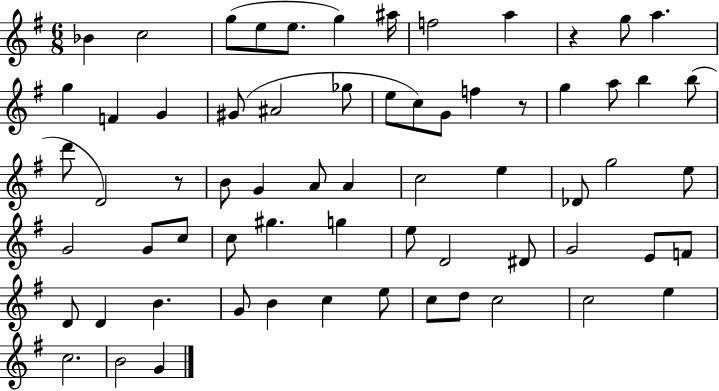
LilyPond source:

{
  \clef treble
  \numericTimeSignature
  \time 6/8
  \key g \major
  bes'4 c''2 | g''8( e''8 e''8. g''4) ais''16 | f''2 a''4 | r4 g''8 a''4. | \break g''4 f'4 g'4 | gis'8( ais'2 ges''8 | e''8 c''8) g'8 f''4 r8 | g''4 a''8 b''4 b''8( | \break d'''8 d'2) r8 | b'8 g'4 a'8 a'4 | c''2 e''4 | des'8 g''2 e''8 | \break g'2 g'8 c''8 | c''8 gis''4. g''4 | e''8 d'2 dis'8 | g'2 e'8 f'8 | \break d'8 d'4 b'4. | g'8 b'4 c''4 e''8 | c''8 d''8 c''2 | c''2 e''4 | \break c''2. | b'2 g'4 | \bar "|."
}